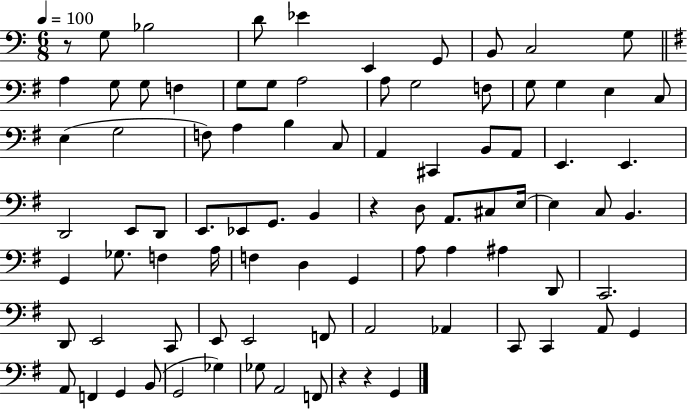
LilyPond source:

{
  \clef bass
  \numericTimeSignature
  \time 6/8
  \key c \major
  \tempo 4 = 100
  r8 g8 bes2 | d'8 ees'4 e,4 g,8 | b,8 c2 g8 | \bar "||" \break \key g \major a4 g8 g8 f4 | g8 g8 a2 | a8 g2 f8 | g8 g4 e4 c8 | \break e4( g2 | f8) a4 b4 c8 | a,4 cis,4 b,8 a,8 | e,4. e,4. | \break d,2 e,8 d,8 | e,8. ees,8 g,8. b,4 | r4 d8 a,8. cis8 e16~ | e4 c8 b,4. | \break g,4 ges8. f4 a16 | f4 d4 g,4 | a8 a4 ais4 d,8 | c,2. | \break d,8 e,2 c,8 | e,8 e,2 f,8 | a,2 aes,4 | c,8 c,4 a,8 g,4 | \break a,8 f,4 g,4 b,8( | g,2 ges4) | ges8 a,2 f,8 | r4 r4 g,4 | \break \bar "|."
}